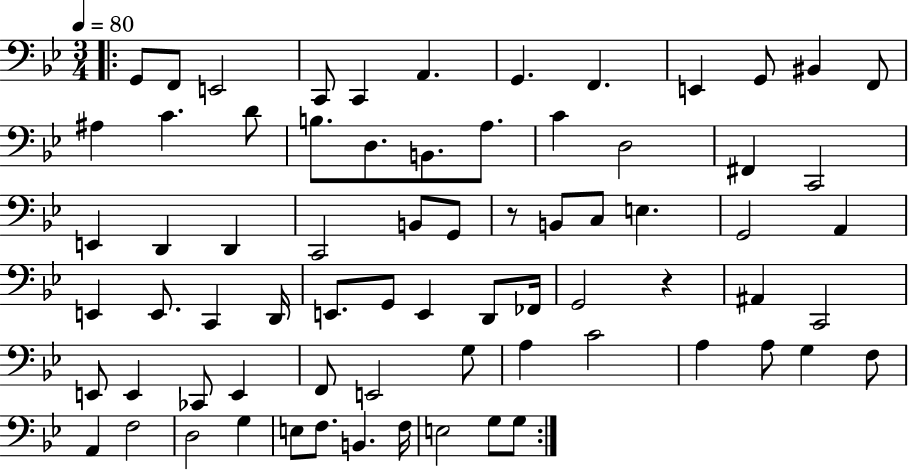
G2/e F2/e E2/h C2/e C2/q A2/q. G2/q. F2/q. E2/q G2/e B#2/q F2/e A#3/q C4/q. D4/e B3/e. D3/e. B2/e. A3/e. C4/q D3/h F#2/q C2/h E2/q D2/q D2/q C2/h B2/e G2/e R/e B2/e C3/e E3/q. G2/h A2/q E2/q E2/e. C2/q D2/s E2/e. G2/e E2/q D2/e Fb2/s G2/h R/q A#2/q C2/h E2/e E2/q Cb2/e E2/q F2/e E2/h G3/e A3/q C4/h A3/q A3/e G3/q F3/e A2/q F3/h D3/h G3/q E3/e F3/e. B2/q. F3/s E3/h G3/e G3/e